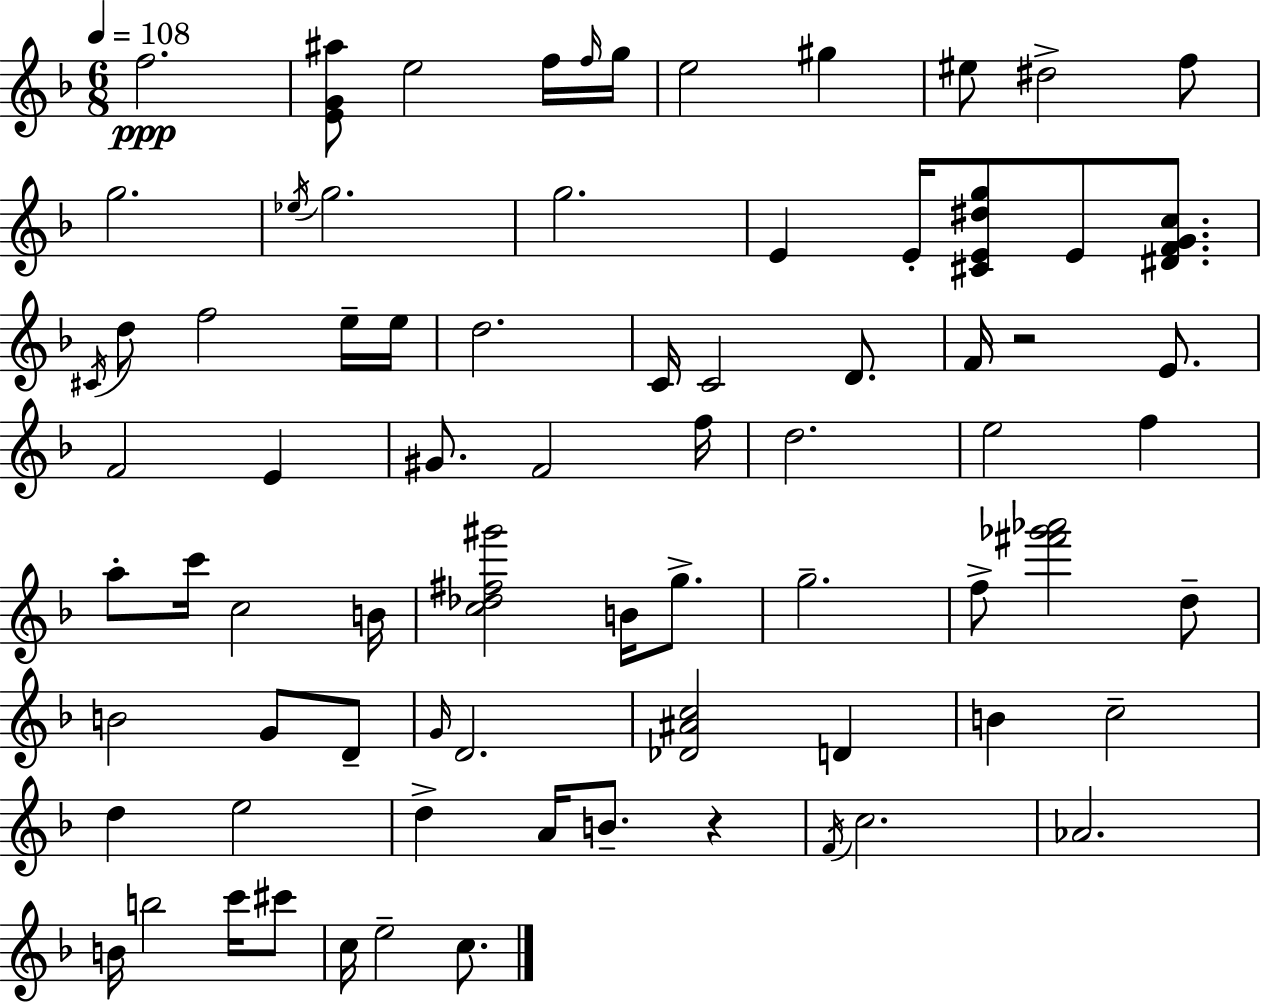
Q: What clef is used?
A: treble